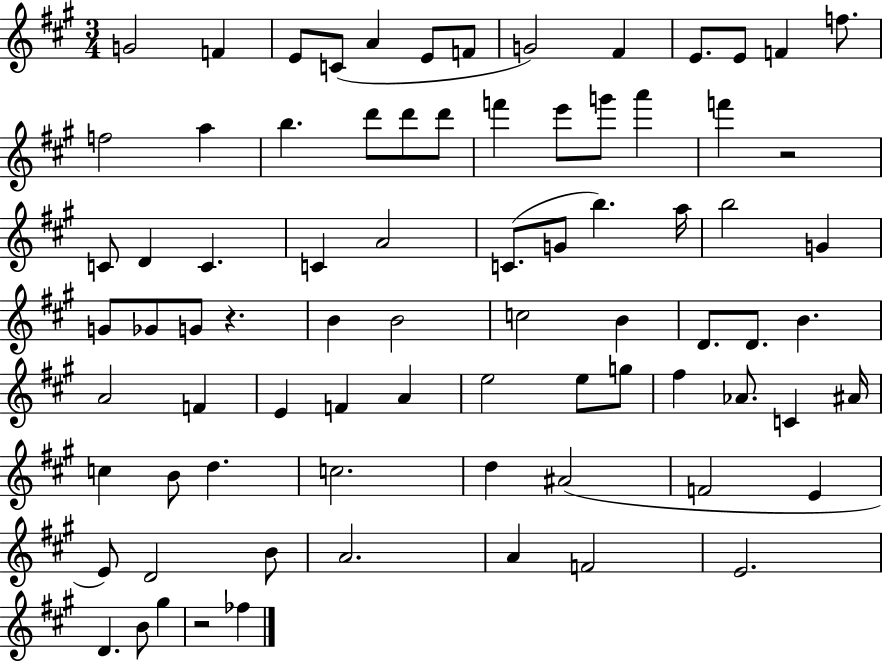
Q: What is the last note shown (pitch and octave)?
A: Fb5